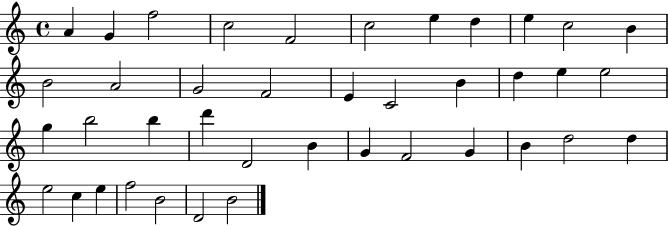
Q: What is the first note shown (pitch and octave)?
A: A4